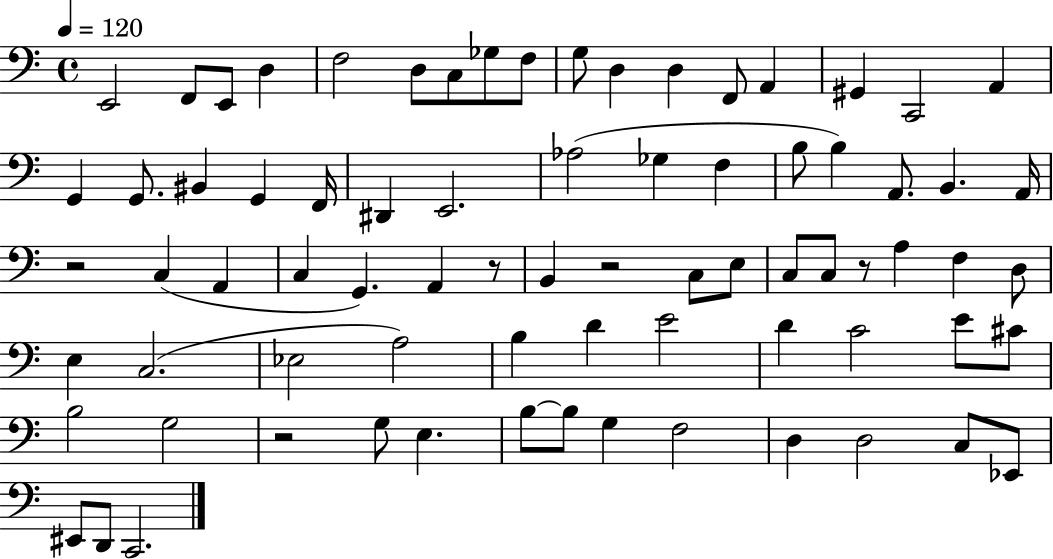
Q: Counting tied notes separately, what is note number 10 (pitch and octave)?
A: G3